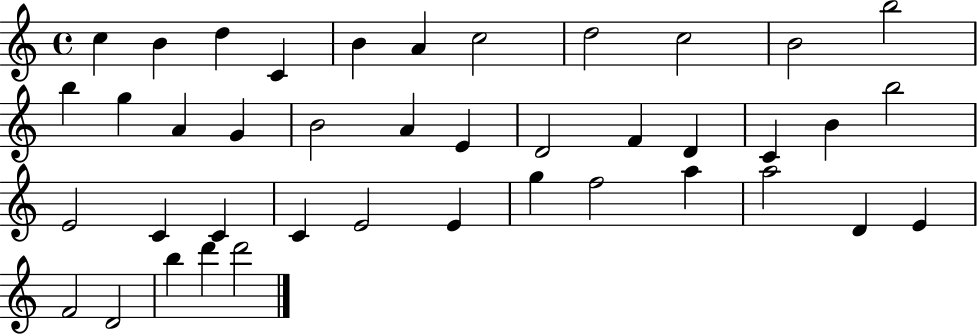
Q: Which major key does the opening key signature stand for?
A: C major